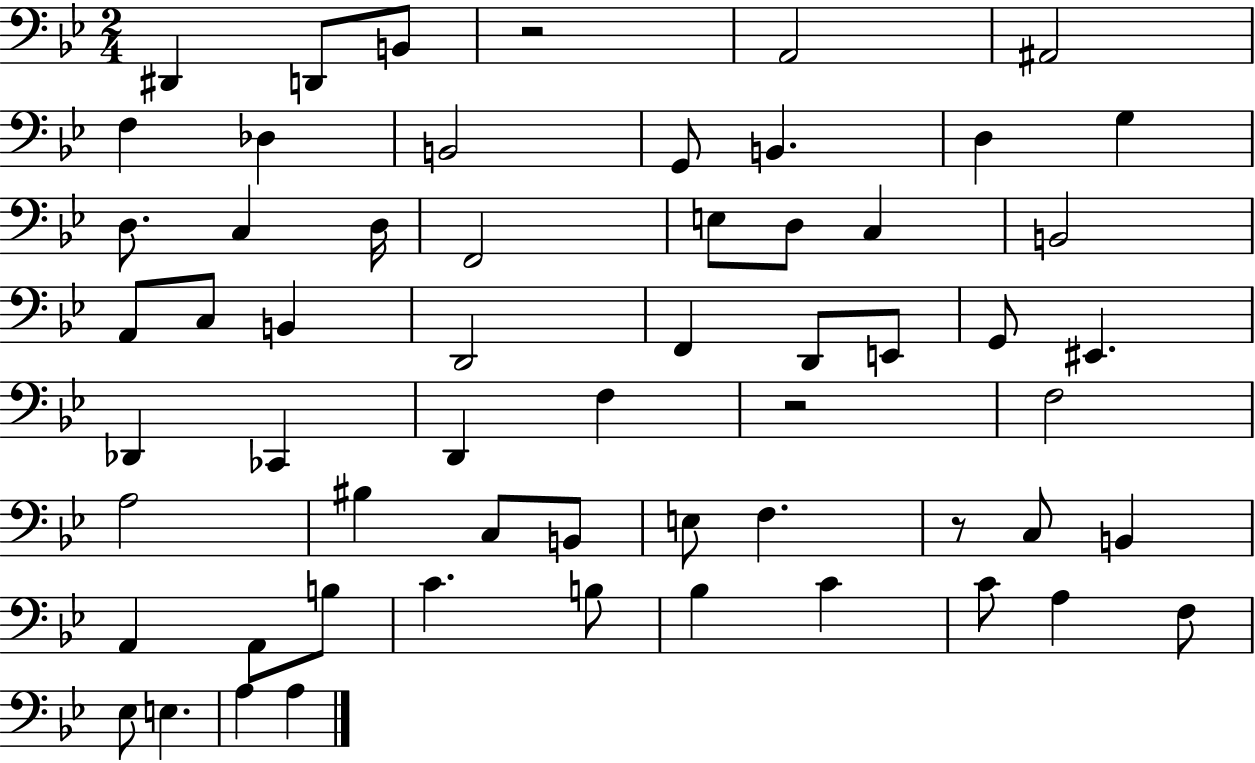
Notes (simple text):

D#2/q D2/e B2/e R/h A2/h A#2/h F3/q Db3/q B2/h G2/e B2/q. D3/q G3/q D3/e. C3/q D3/s F2/h E3/e D3/e C3/q B2/h A2/e C3/e B2/q D2/h F2/q D2/e E2/e G2/e E#2/q. Db2/q Cb2/q D2/q F3/q R/h F3/h A3/h B#3/q C3/e B2/e E3/e F3/q. R/e C3/e B2/q A2/q A2/e B3/e C4/q. B3/e Bb3/q C4/q C4/e A3/q F3/e Eb3/e E3/q. A3/q A3/q